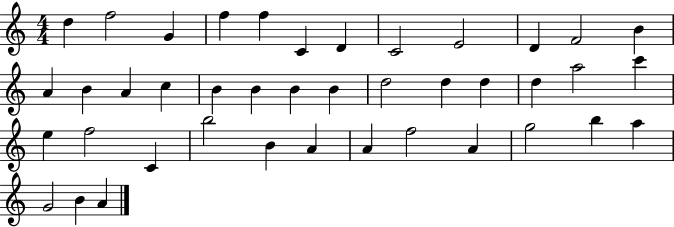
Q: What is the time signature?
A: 4/4